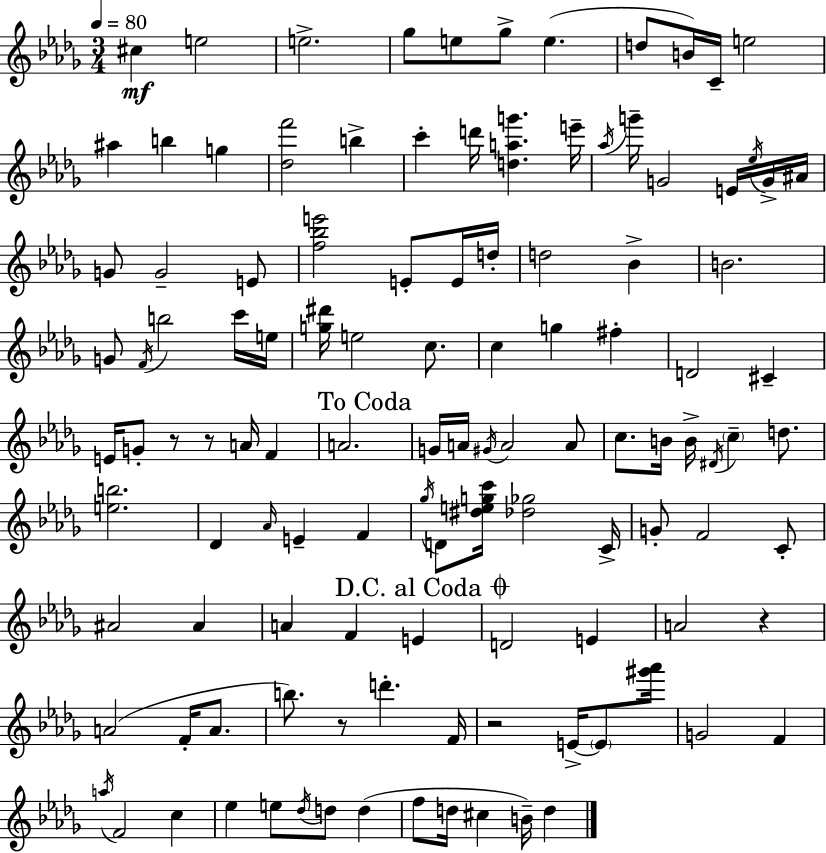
{
  \clef treble
  \numericTimeSignature
  \time 3/4
  \key bes \minor
  \tempo 4 = 80
  cis''4\mf e''2 | e''2.-> | ges''8 e''8 ges''8-> e''4.( | d''8 b'16) c'16-- e''2 | \break ais''4 b''4 g''4 | <des'' f'''>2 b''4-> | c'''4-. d'''16 <d'' a'' g'''>4. e'''16-- | \acciaccatura { aes''16 } g'''16-- g'2 e'16 \acciaccatura { ees''16 } g'16-> ais'16 | \break g'8 g'2-- e'8 | <f'' bes'' e'''>2 e'8-. e'16 d''16-. | d''2 bes'4-> | b'2. | \break g'8 \acciaccatura { f'16 } b''2 c'''16 e''16 | <g'' dis'''>16 e''2 c''8. | c''4 g''4 fis''4-. | d'2 cis'4-- | \break e'16 g'8-. r8 r8 a'16 f'4 | a'2. | \once \override Score.RehearsalMark.break-visibility = #begin-of-line-invisible \once \override Score.RehearsalMark.self-alignment-X = #RIGHT \mark "To Coda" g'16 a'16 \acciaccatura { gis'16 } a'2 a'8 | c''8. b'16 b'16-> \acciaccatura { dis'16 } \parenthesize c''4-- d''8. | \break <e'' b''>2. | des'4 \grace { aes'16 } e'4-- f'4 | \acciaccatura { ges''16 } d'8 <dis'' e'' g'' c'''>16 <des'' ges''>2 c'16-> | g'8-. f'2 c'8-. | \break ais'2 ais'4 | a'4 f'4 e'4 | \once \override Score.RehearsalMark.break-visibility = #begin-of-line-invisible \once \override Score.RehearsalMark.self-alignment-X = #RIGHT \mark "D.C. al Coda" <>^\markup { \musicglyph "scripts.coda" } d'2 e'4 | a'2 r4 | \break a'2( f'16-. a'8. | b''8.) r8 d'''4.-. f'16 | r2 e'16->~ \parenthesize e'8 <gis''' aes'''>16 | g'2 f'4 | \break \acciaccatura { a''16 } f'2 c''4 | ees''4 e''8 \acciaccatura { des''16 } d''8 d''4( | f''8 d''16 cis''4 b'16--) d''4 | \bar "|."
}